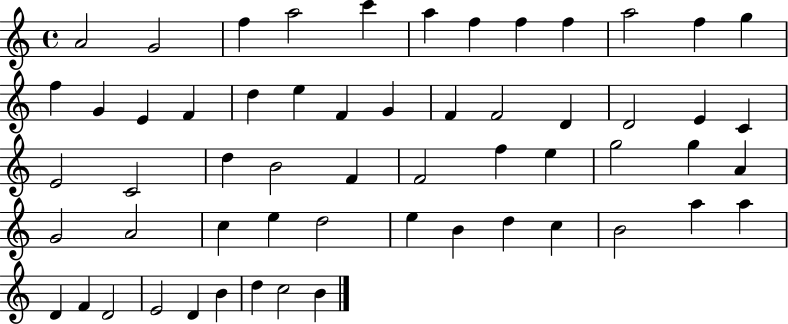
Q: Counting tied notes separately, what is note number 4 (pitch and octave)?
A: A5